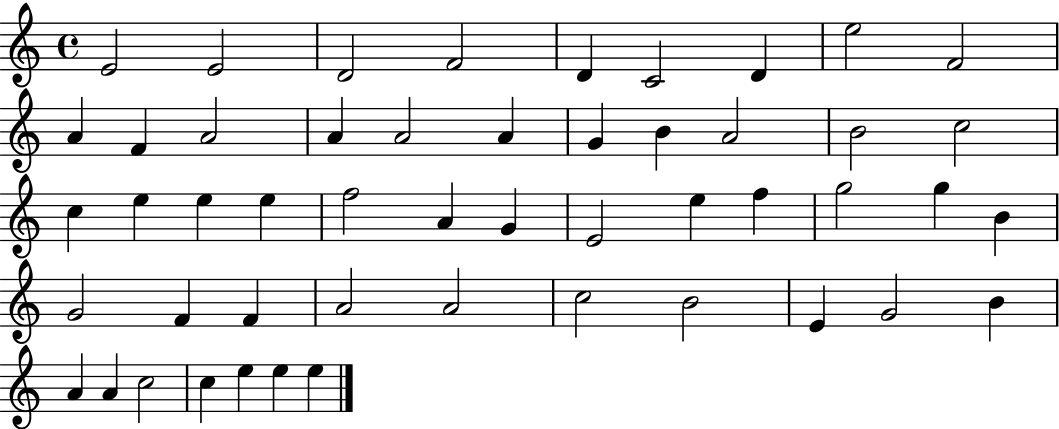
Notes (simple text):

E4/h E4/h D4/h F4/h D4/q C4/h D4/q E5/h F4/h A4/q F4/q A4/h A4/q A4/h A4/q G4/q B4/q A4/h B4/h C5/h C5/q E5/q E5/q E5/q F5/h A4/q G4/q E4/h E5/q F5/q G5/h G5/q B4/q G4/h F4/q F4/q A4/h A4/h C5/h B4/h E4/q G4/h B4/q A4/q A4/q C5/h C5/q E5/q E5/q E5/q